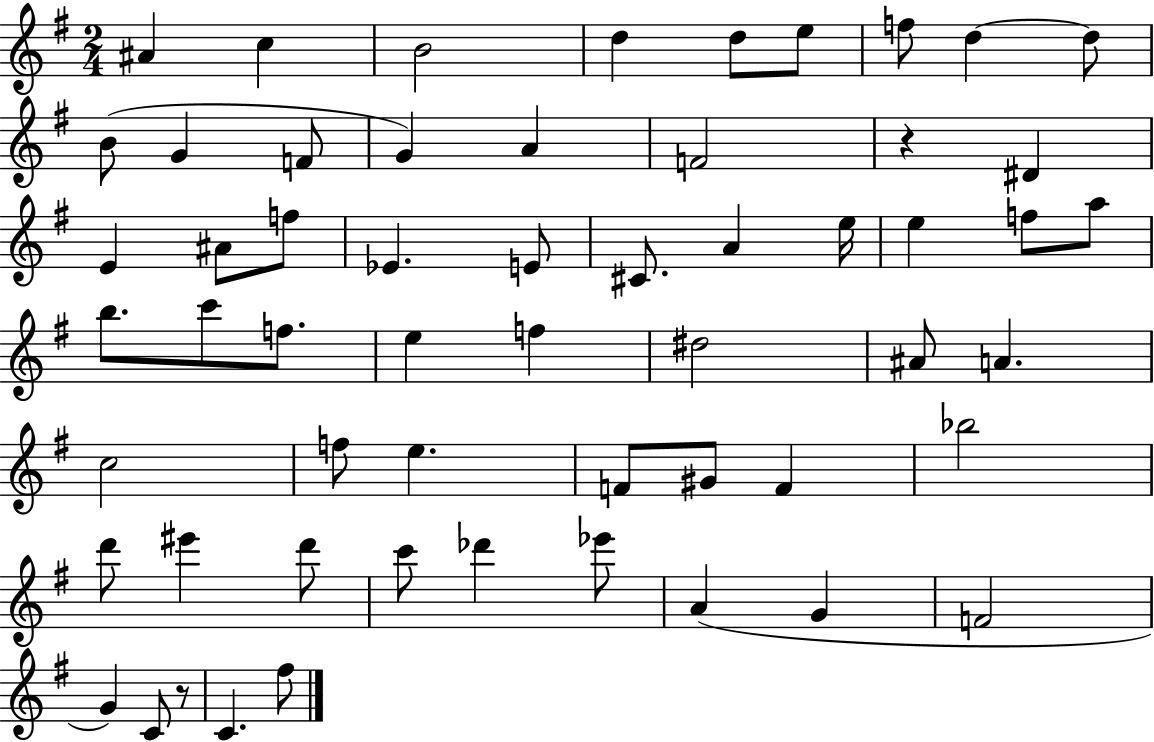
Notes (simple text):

A#4/q C5/q B4/h D5/q D5/e E5/e F5/e D5/q D5/e B4/e G4/q F4/e G4/q A4/q F4/h R/q D#4/q E4/q A#4/e F5/e Eb4/q. E4/e C#4/e. A4/q E5/s E5/q F5/e A5/e B5/e. C6/e F5/e. E5/q F5/q D#5/h A#4/e A4/q. C5/h F5/e E5/q. F4/e G#4/e F4/q Bb5/h D6/e E#6/q D6/e C6/e Db6/q Eb6/e A4/q G4/q F4/h G4/q C4/e R/e C4/q. F#5/e